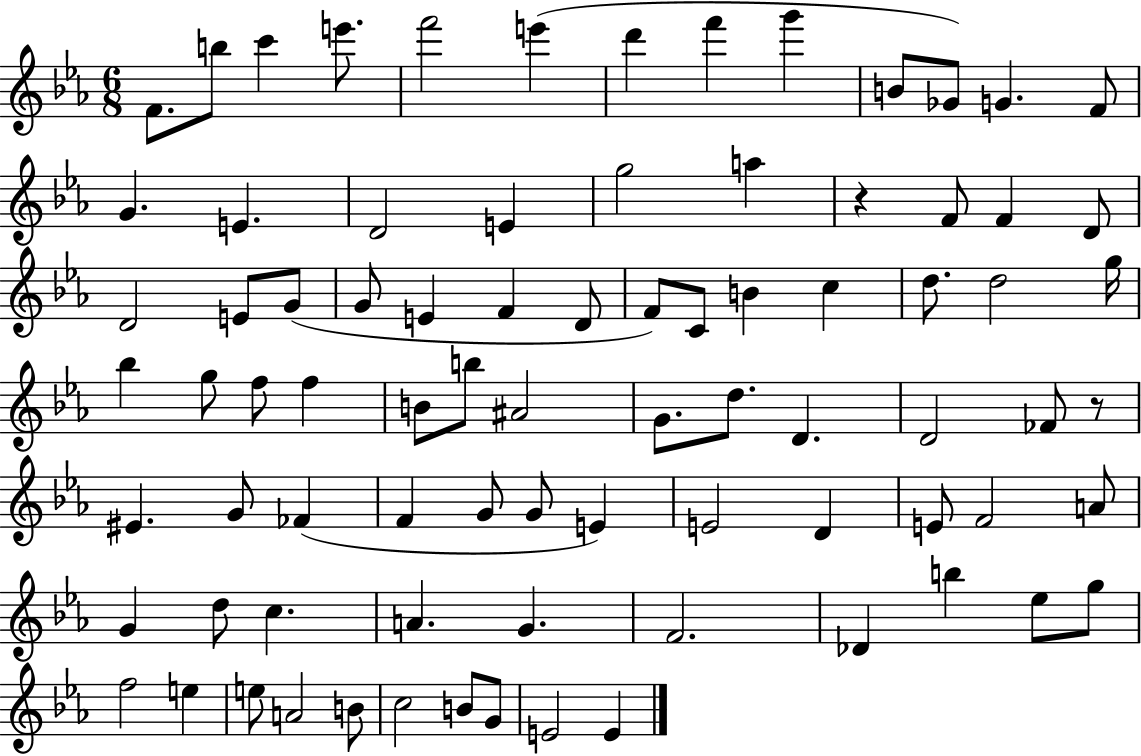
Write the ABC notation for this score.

X:1
T:
M:6/8
L:1/8
K:Eb
F3/2 =b c'2 =e'3/2 | f'4 (=e'2 | d'2 f'2 g'2 | =B _G) =G3 F |
G3 =E3 | D4 =E2 | g4 =a2 | z2 F F2 D |
D4 =E (G | G =E2 F2 D | F) C =B2 c2 | d3/2 d4 g/2 |
b2 g f f2 | =B =b ^A4 | G3/2 d3/2 D3 | D4 _F z |
^E3 G (_F2 | F2 G G =E2) | =E4 D2 | =E F4 =A |
G2 d c3 | =A3 G3 | F6 | _D2 =b2 e g |
f4 =e2 | =e =A4 =B | c4 =B G | =E4 =E2 |]